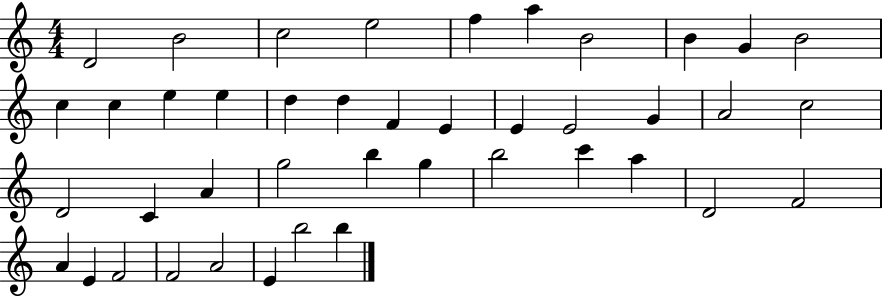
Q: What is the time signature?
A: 4/4